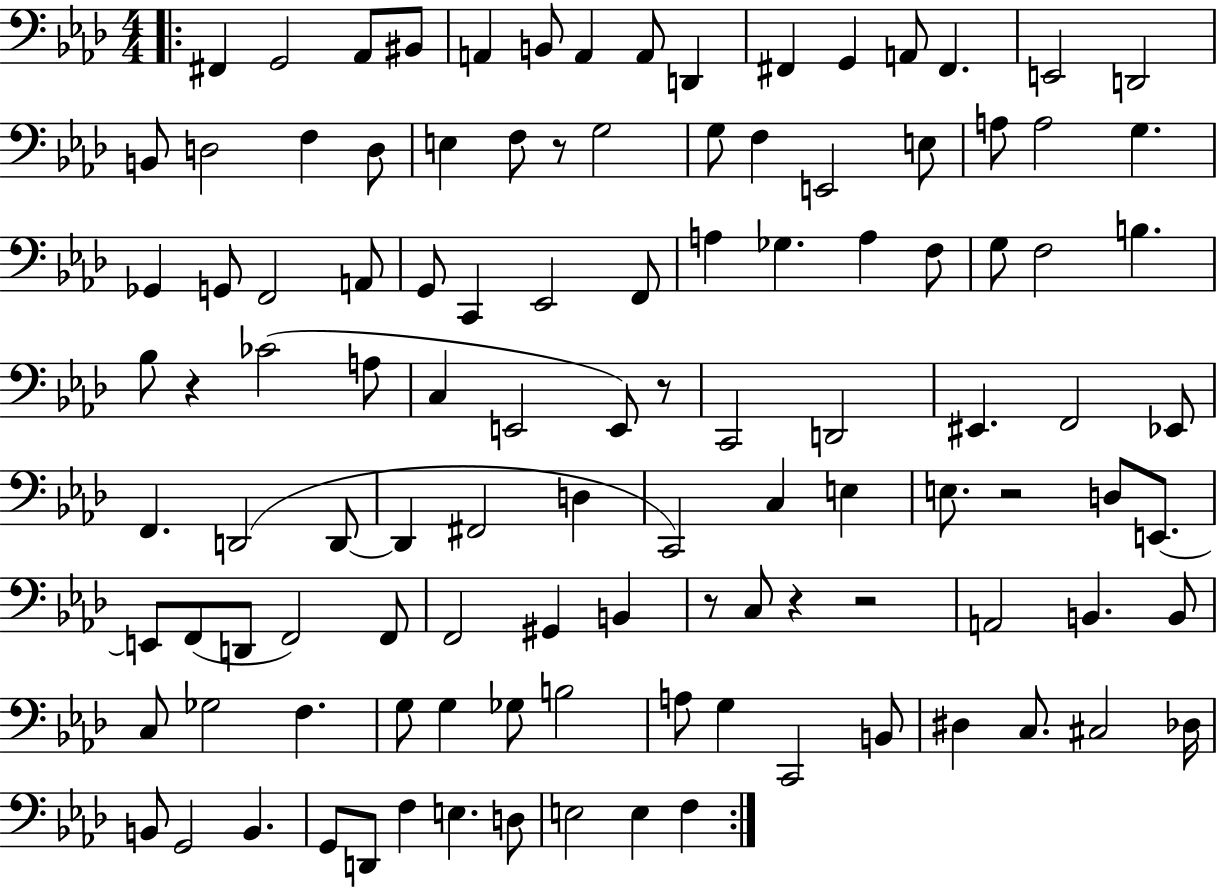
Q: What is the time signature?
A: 4/4